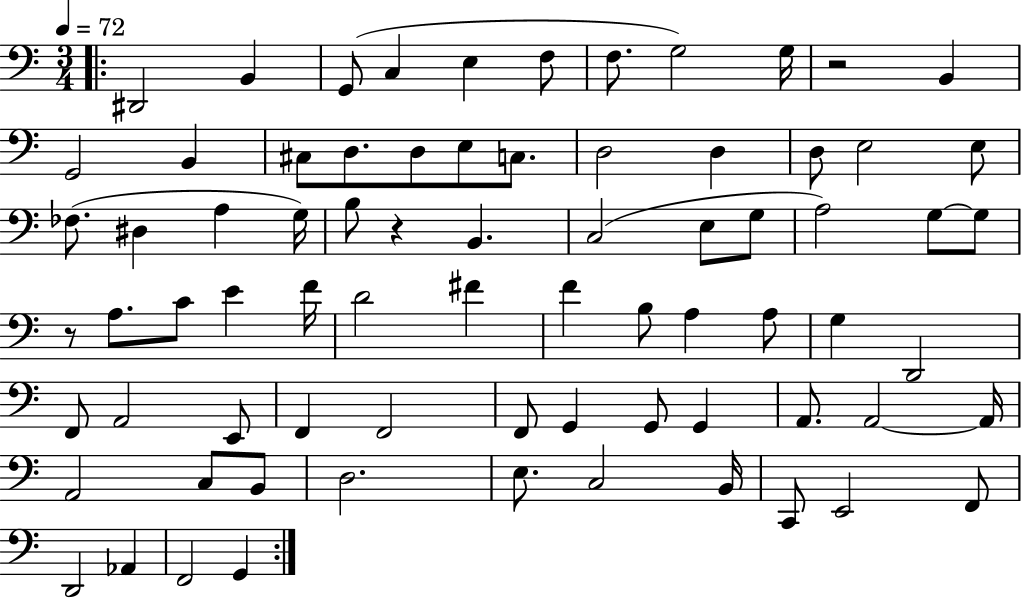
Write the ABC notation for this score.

X:1
T:
M:3/4
L:1/8
Q:1/4=72
K:C clef=bass
|: ^D,,4 B,,2 | (G,, C,2 E,2 F, | F,3/2 G,4) G,/2 | z4 B,,2 |
G,,4 B,,2 | ^C, D,3/2 D, E, =C,3/2 | D,4 D,2 | D, E,4 E, |
(_F,3/2 ^D,2 A,2 G,/2) | B, z2 B,,3 | (C,4 E, G, | A,4) G,- G, |
z A,3/2 C E2 F/2 | D4 ^F2 | F2 B, A,2 A, | G,2 D,,4 |
F,, A,,4 E,, | F,,2 F,,4 | F,, G,,2 G,, G,,2 | A,,3/2 A,,4- A,,/2 |
A,,4 C, B,, | D,6 | E,3/2 C,4 B,,/2 | C,, E,,4 F,, |
D,,4 _A,,2 | F,,4 G,,2 :|